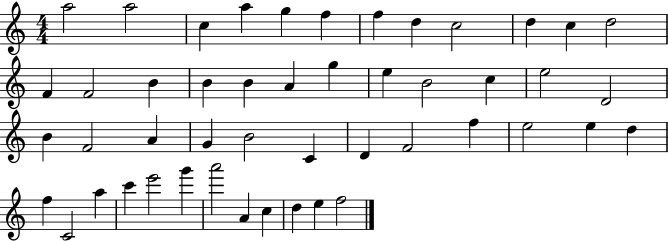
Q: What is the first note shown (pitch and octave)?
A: A5